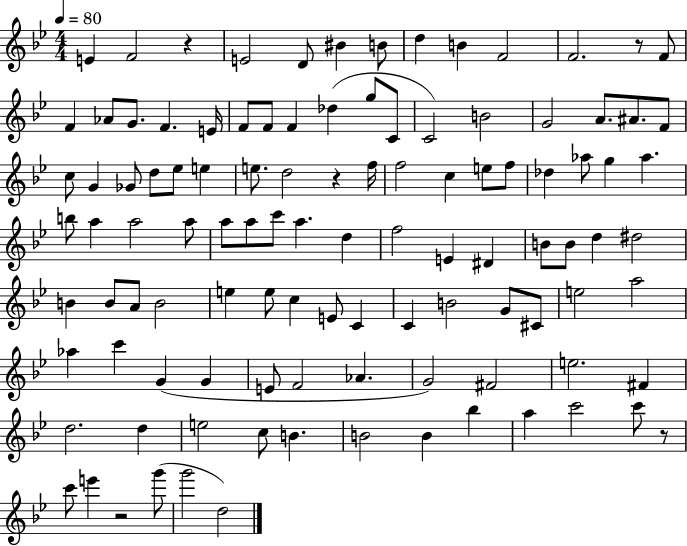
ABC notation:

X:1
T:
M:4/4
L:1/8
Q:1/4=80
K:Bb
=E2 F4 z2 | =E4 D ^B2 =B | d2 =B2 F4 | F6 z F |
F2 _A G3/2 F3 =E/2 | F F F2 (_d2 g C | C4) =B4 | G4 A3/2 ^A3/2 F |
c G2 _G d e =e2 | =e3/2 d4 z2 f/2 | f4 c2 =e f | _d2 _a g2 _a3 |
=b a2 a4 a | a a c' a3 d2 | f4 =E2 ^D2 | =B =B d2 ^d4 |
=B2 =B A =B4 | =e2 =e c2 =E C2 | C2 =B4 G ^C | =e4 a4 |
_a2 c'2 (G2 G2 | =E F4 _A3 | G4) ^F4 | =e6 ^F2 |
d6 d2 | =e4 c =B3 | =B4 =B2 _b2 | a2 c'4 c' z |
c' =e'2 z4 (g' | g'4 d4) |]